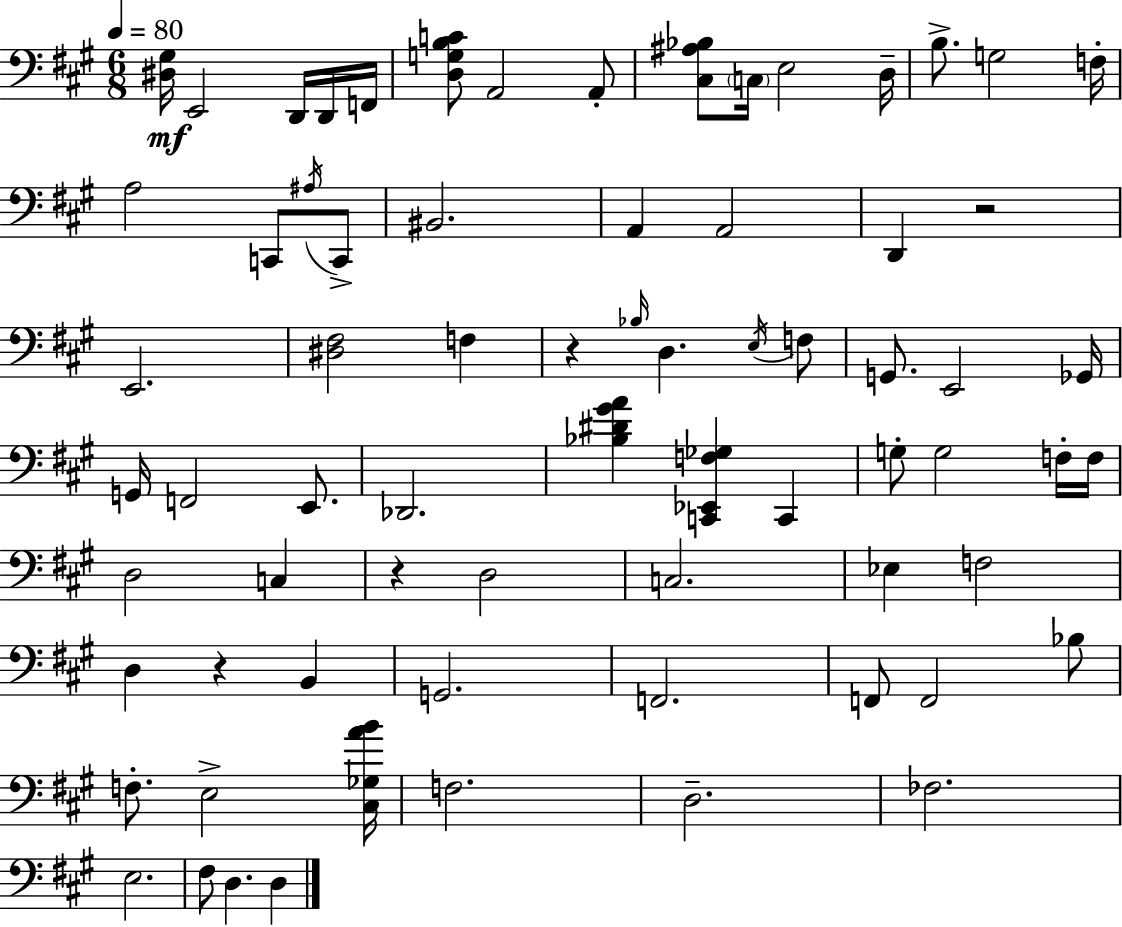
[D#3,G#3]/s E2/h D2/s D2/s F2/s [D3,G3,B3,C4]/e A2/h A2/e [C#3,A#3,Bb3]/e C3/s E3/h D3/s B3/e. G3/h F3/s A3/h C2/e {A#3/s} C2/e B#2/h. A2/q A2/h D2/q R/h E2/h. [D#3,F#3]/h F3/q R/q {Bb3/s} D3/q. {E3/s} F3/e G2/e. E2/h Gb2/s G2/s F2/h E2/e. Db2/h. [Bb3,D#4,G#4,A4]/q [C2,Eb2,F3,Gb3]/q C2/q G3/e G3/h F3/s F3/s D3/h C3/q R/q D3/h C3/h. Eb3/q F3/h D3/q R/q B2/q G2/h. F2/h. F2/e F2/h Bb3/e F3/e. E3/h [C#3,Gb3,A4,B4]/s F3/h. D3/h. Fb3/h. E3/h. F#3/e D3/q. D3/q